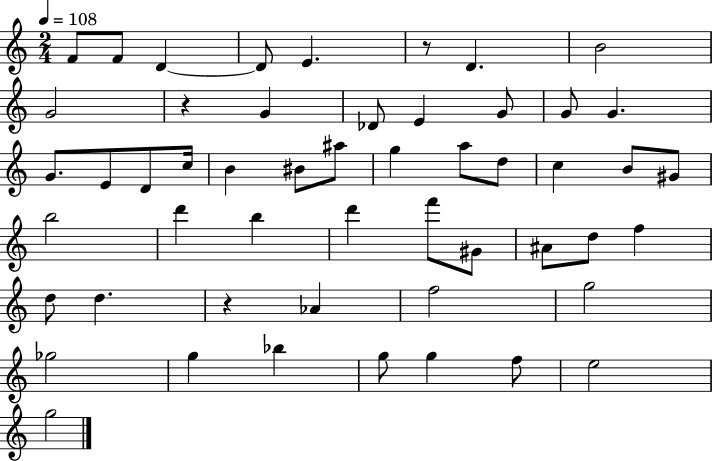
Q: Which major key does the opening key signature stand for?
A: C major